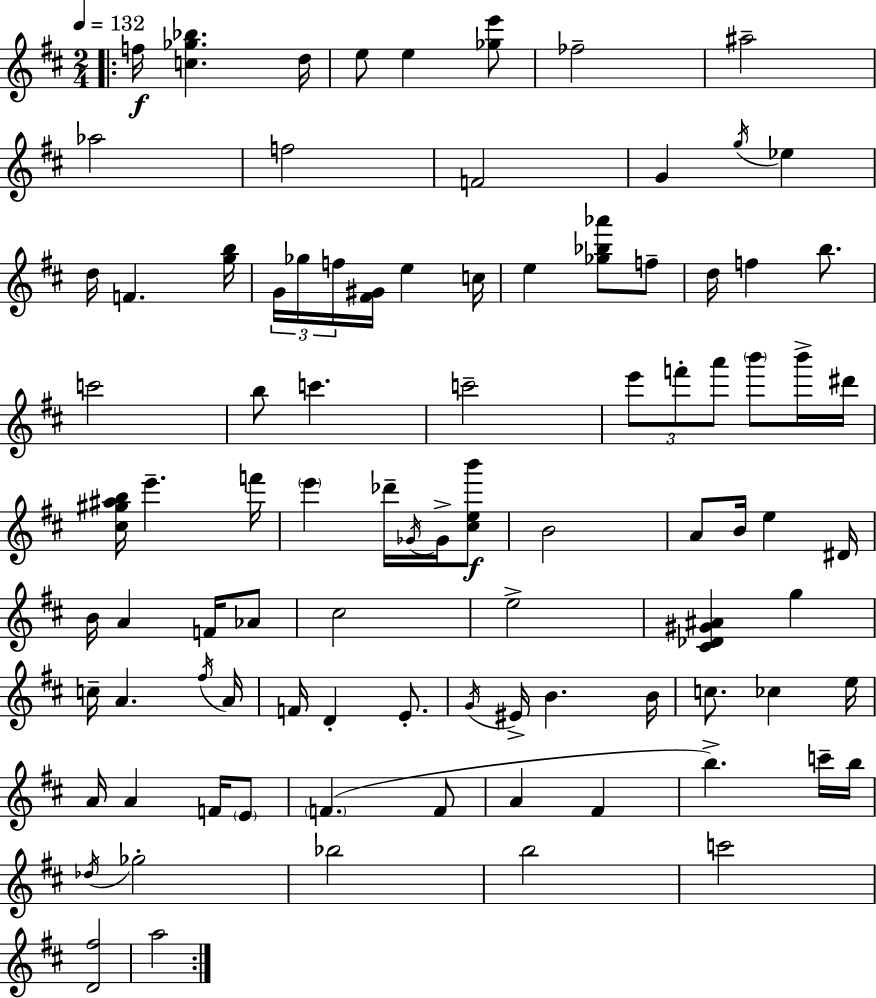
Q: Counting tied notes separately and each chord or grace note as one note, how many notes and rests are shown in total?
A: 92